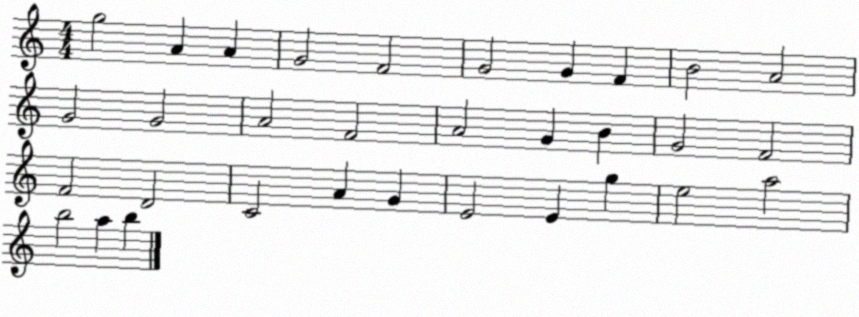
X:1
T:
M:4/4
L:1/8
K:C
g4 A2 A2 | G4 F4 | G4 G2 F2 | B4 A4 |
G4 G4 | A4 F4 | A4 G2 B2 | G4 F4 |
F4 D4 | C4 A2 G2 | E4 E2 g2 | e4 a4 |
b4 a2 b2 |]